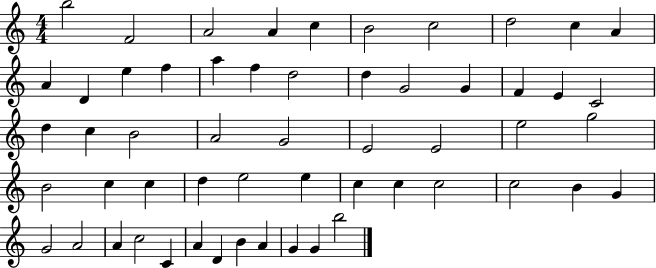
X:1
T:
M:4/4
L:1/8
K:C
b4 F4 | A4 A2 c2 | B4 c4 | d4 c2 A2 |
A2 D2 e2 f2 | a2 f2 d4 | d2 G4 G2 | F2 E2 C4 |
d2 c2 B4 | A4 G4 | E4 E4 | e4 g4 |
B4 c2 c2 | d2 e4 e2 | c2 c2 c4 | c4 B2 G2 |
G4 A4 | A2 c4 C2 | A2 D2 B2 A2 | G2 G2 b4 |]